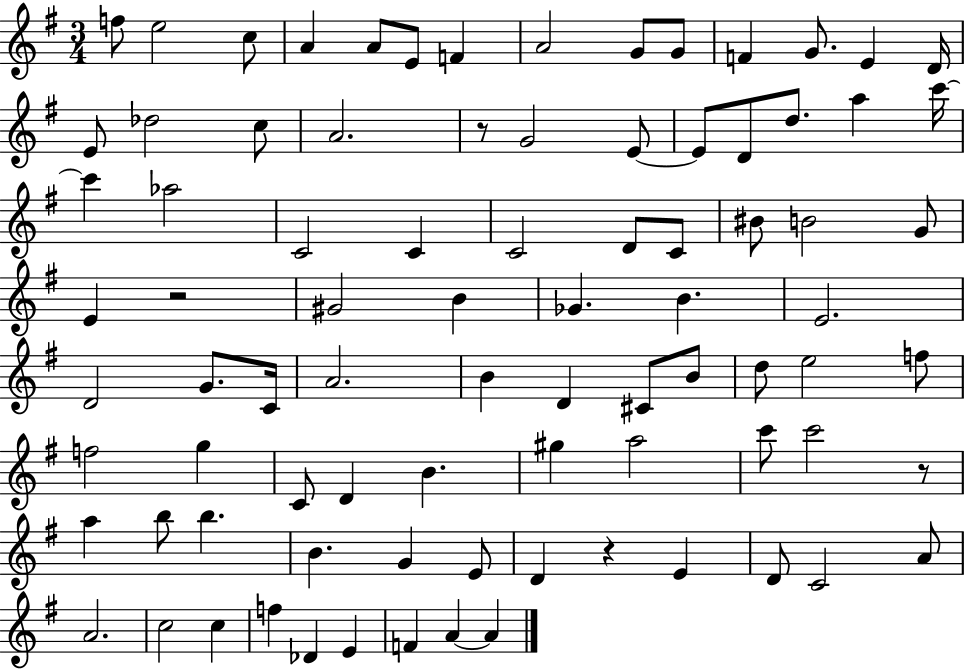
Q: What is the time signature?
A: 3/4